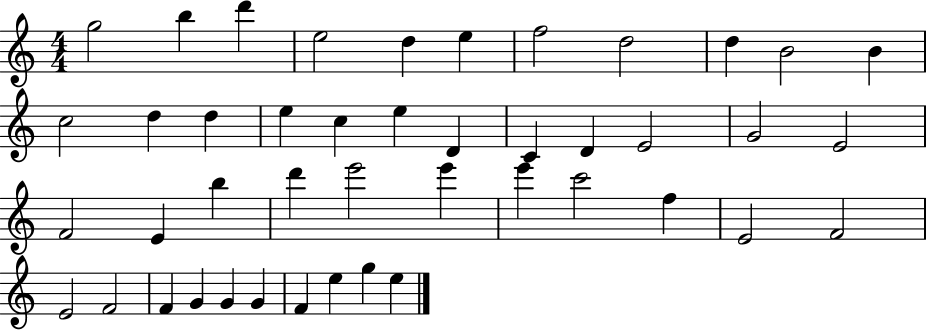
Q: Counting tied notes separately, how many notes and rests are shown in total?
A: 44